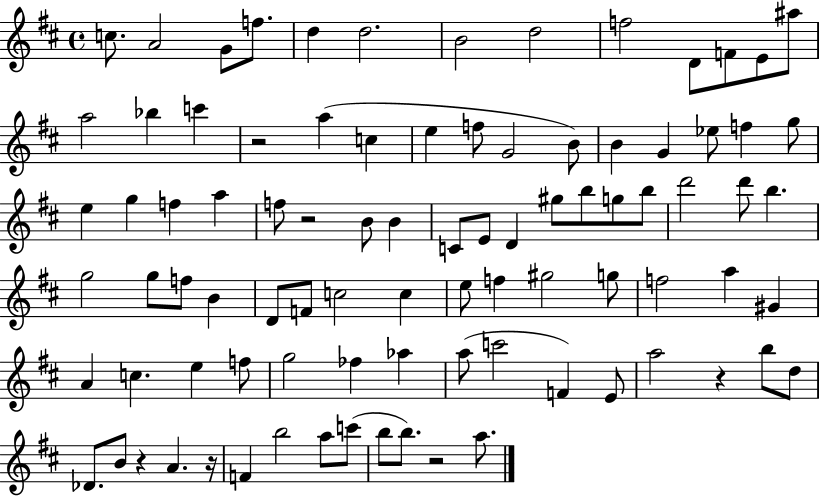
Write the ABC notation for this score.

X:1
T:
M:C
L:1/8
K:D
=c3/2 A4 G =f3/2 | d2 d6 | B4 d4 | =f4 D =F E ^a |
a4 _b2 =c'2 | z4 (a2 =c2 | e2 =f G4 B) | B2 G2 _e =f2 g |
e2 g2 =f2 a2 | =f z4 B B2 | =C E D2 ^g b =g b | d'4 d' b3 |
g4 g =f B2 | D =F =c4 =c2 | e =f2 ^g4 =g | =f4 a2 ^G2 |
A2 =c3 e2 =f | g4 _f2 _a2 | (a =c'4 =F2) E | a4 z2 b d |
_D3/2 B z2 A3 z/2 | =F2 b4 a (=c' | b b3/2) z4 a3/2 |]